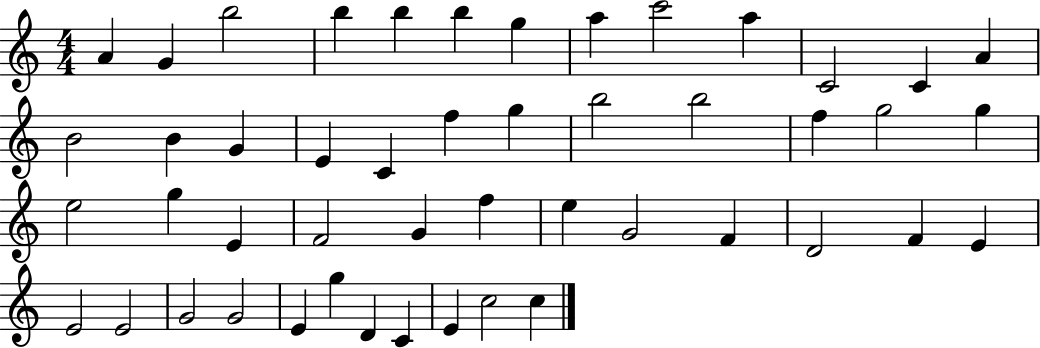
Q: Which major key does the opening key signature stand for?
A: C major